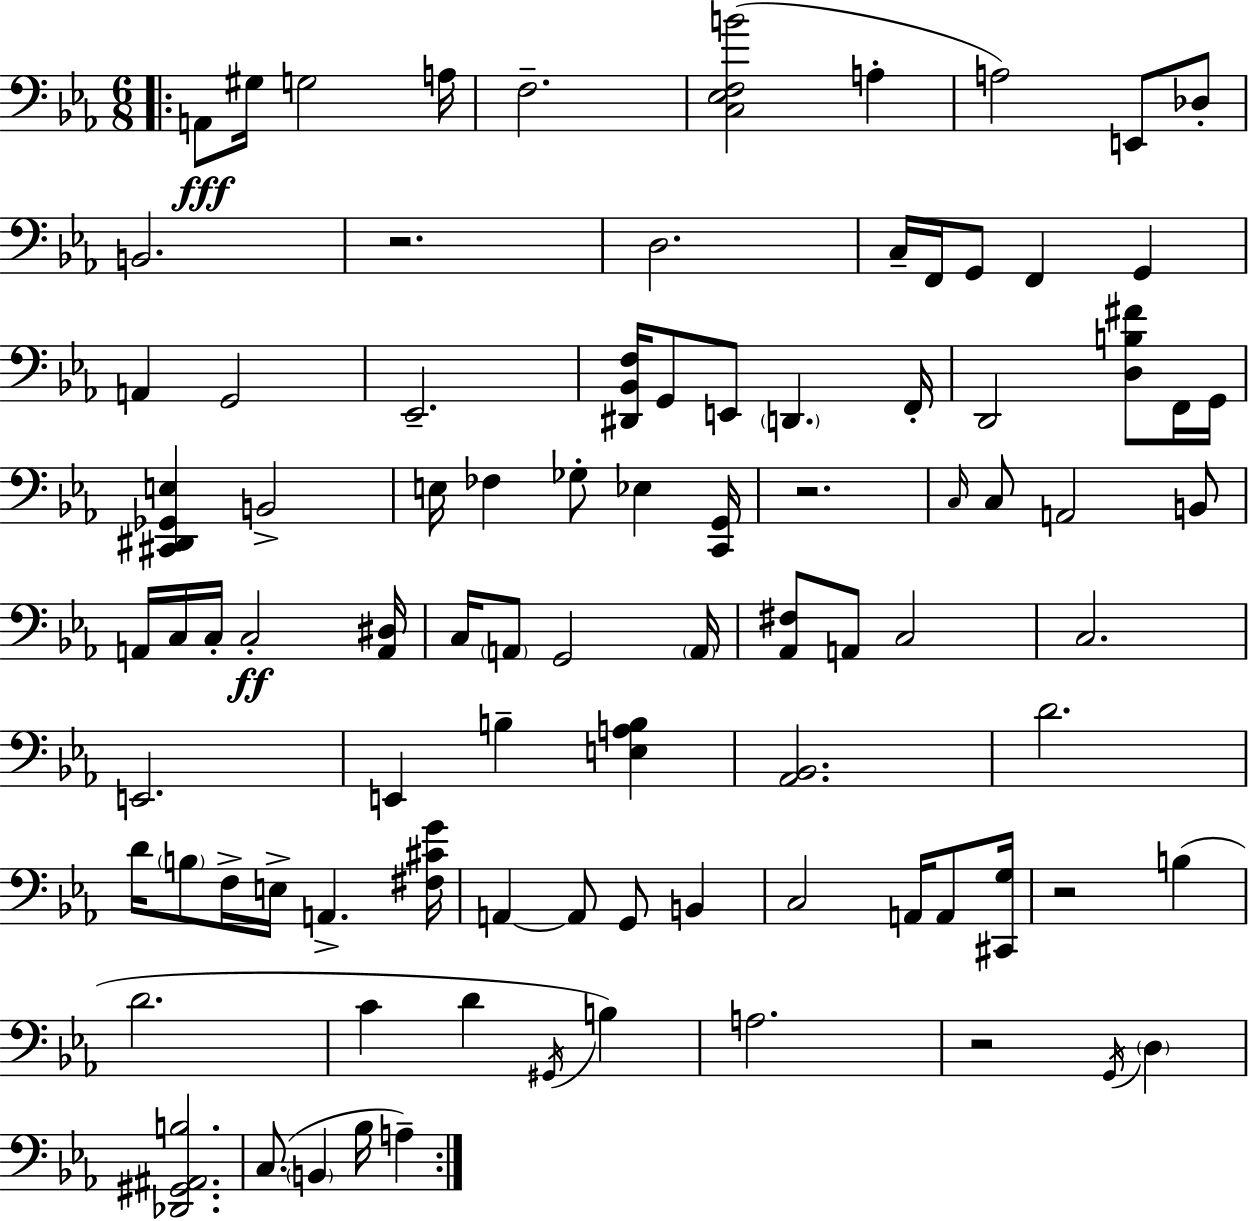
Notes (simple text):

A2/e G#3/s G3/h A3/s F3/h. [C3,Eb3,F3,B4]/h A3/q A3/h E2/e Db3/e B2/h. R/h. D3/h. C3/s F2/s G2/e F2/q G2/q A2/q G2/h Eb2/h. [D#2,Bb2,F3]/s G2/e E2/e D2/q. F2/s D2/h [D3,B3,F#4]/e F2/s G2/s [C#2,D#2,Gb2,E3]/q B2/h E3/s Fb3/q Gb3/e Eb3/q [C2,G2]/s R/h. {C3/s} C3/e A2/h B2/e A2/s C3/s C3/s C3/h [A2,D#3]/s C3/s A2/e G2/h A2/s [Ab2,F#3]/e A2/e C3/h C3/h. E2/h. E2/q B3/q [E3,A3,B3]/q [Ab2,Bb2]/h. D4/h. D4/s B3/e F3/s E3/s A2/q. [F#3,C#4,G4]/s A2/q A2/e G2/e B2/q C3/h A2/s A2/e [C#2,G3]/s R/h B3/q D4/h. C4/q D4/q {G#2/s} B3/q A3/h. R/h {G2/s} D3/q [Db2,G#2,A#2,B3]/h. C3/e. B2/q Bb3/s A3/q